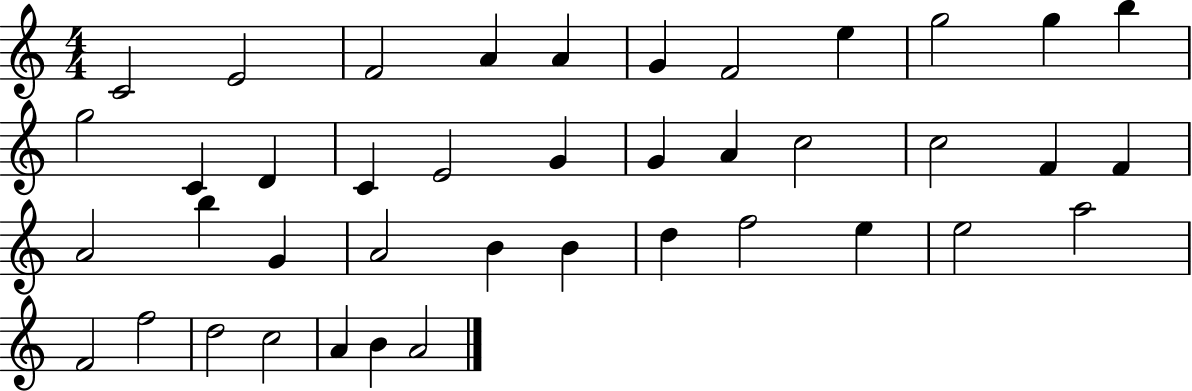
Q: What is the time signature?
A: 4/4